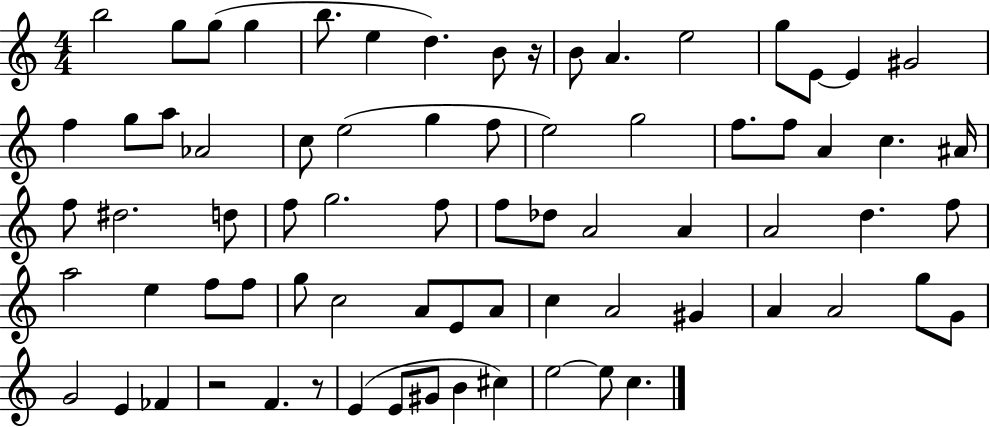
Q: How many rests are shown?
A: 3